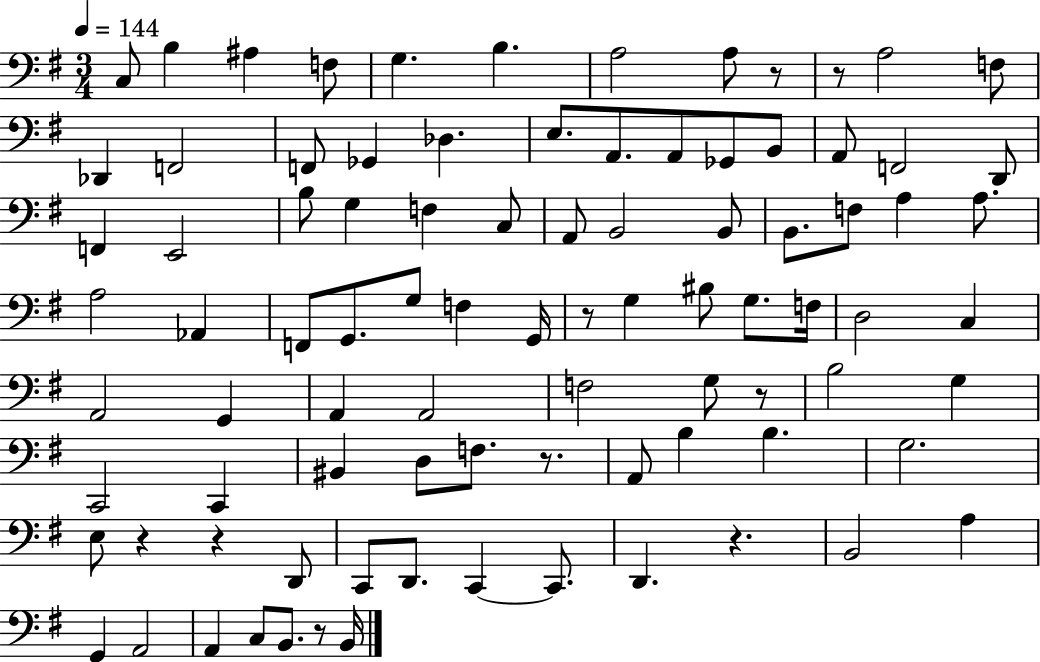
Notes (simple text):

C3/e B3/q A#3/q F3/e G3/q. B3/q. A3/h A3/e R/e R/e A3/h F3/e Db2/q F2/h F2/e Gb2/q Db3/q. E3/e. A2/e. A2/e Gb2/e B2/e A2/e F2/h D2/e F2/q E2/h B3/e G3/q F3/q C3/e A2/e B2/h B2/e B2/e. F3/e A3/q A3/e. A3/h Ab2/q F2/e G2/e. G3/e F3/q G2/s R/e G3/q B#3/e G3/e. F3/s D3/h C3/q A2/h G2/q A2/q A2/h F3/h G3/e R/e B3/h G3/q C2/h C2/q B#2/q D3/e F3/e. R/e. A2/e B3/q B3/q. G3/h. E3/e R/q R/q D2/e C2/e D2/e. C2/q C2/e. D2/q. R/q. B2/h A3/q G2/q A2/h A2/q C3/e B2/e. R/e B2/s